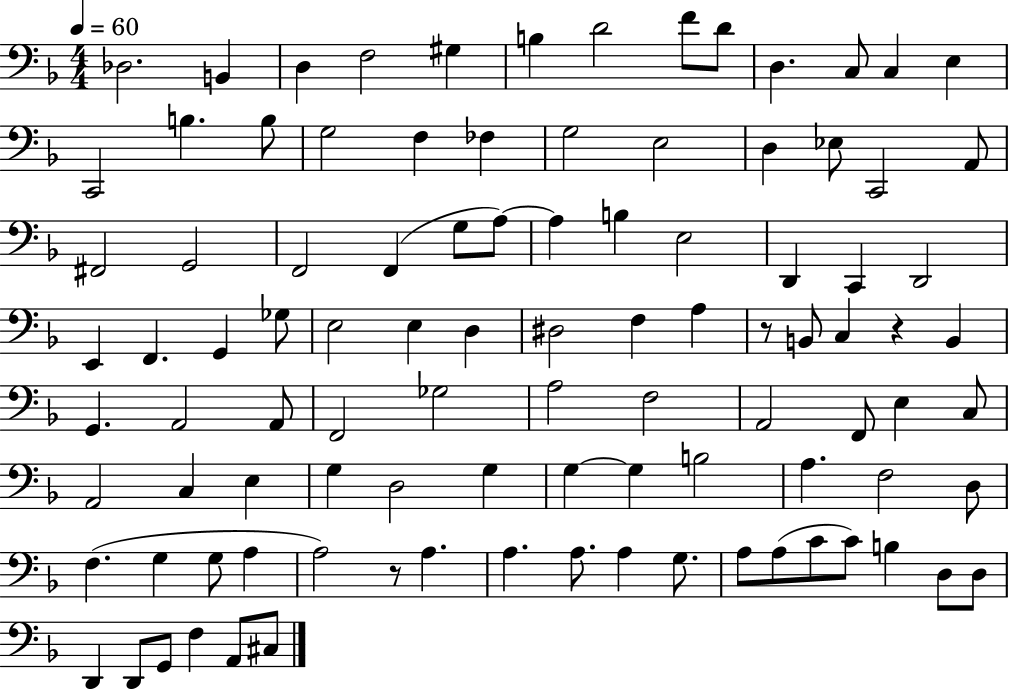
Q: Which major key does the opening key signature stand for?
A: F major